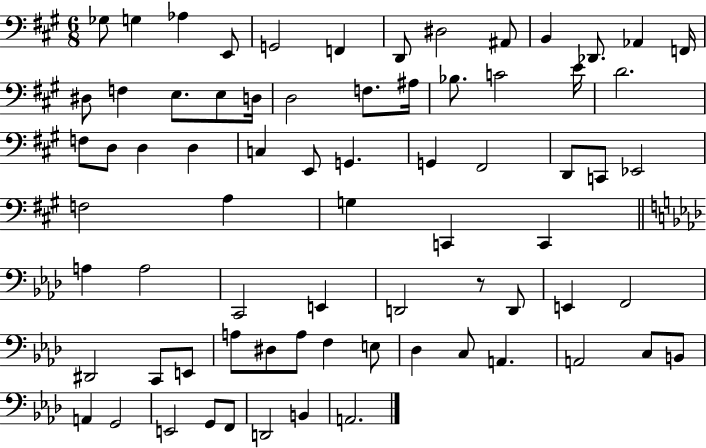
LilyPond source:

{
  \clef bass
  \numericTimeSignature
  \time 6/8
  \key a \major
  ges8 g4 aes4 e,8 | g,2 f,4 | d,8 dis2 ais,8 | b,4 des,8. aes,4 f,16 | \break dis8 f4 e8. e8 d16 | d2 f8. ais16 | bes8. c'2 e'16 | d'2. | \break f8 d8 d4 d4 | c4 e,8 g,4. | g,4 fis,2 | d,8 c,8 ees,2 | \break f2 a4 | g4 c,4 c,4 | \bar "||" \break \key aes \major a4 a2 | c,2 e,4 | d,2 r8 d,8 | e,4 f,2 | \break dis,2 c,8 e,8 | a8 dis8 a8 f4 e8 | des4 c8 a,4. | a,2 c8 b,8 | \break a,4 g,2 | e,2 g,8 f,8 | d,2 b,4 | a,2. | \break \bar "|."
}